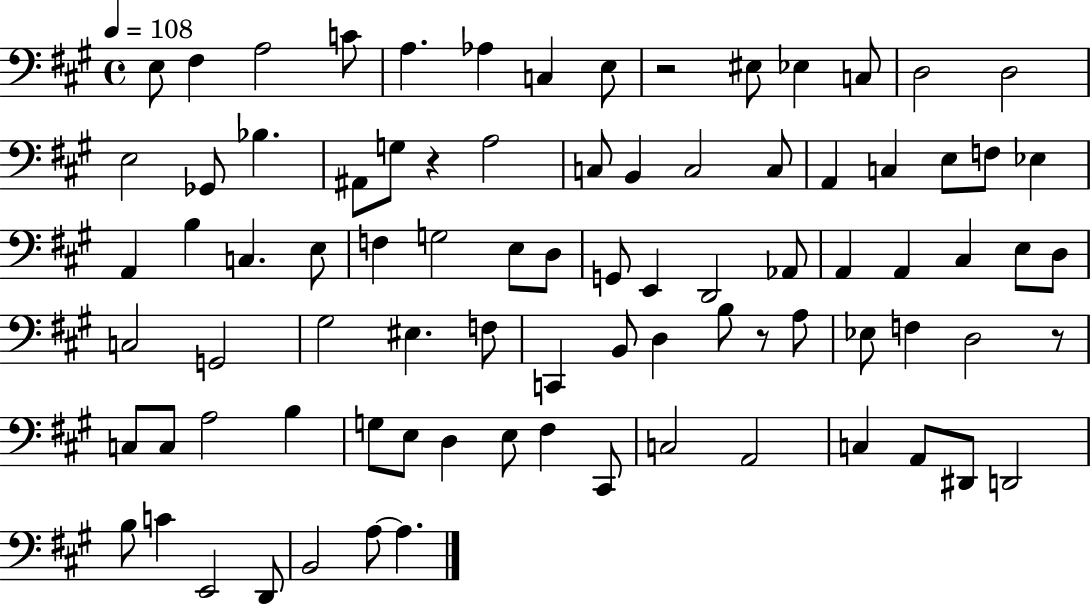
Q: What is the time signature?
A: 4/4